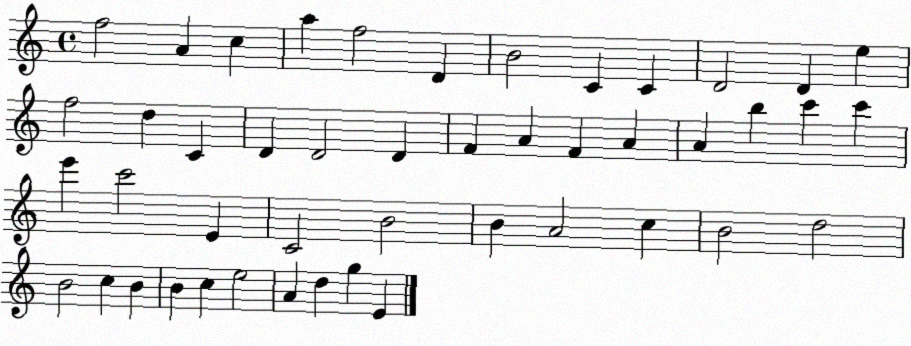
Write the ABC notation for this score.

X:1
T:
M:C
L:1/8
K:C
f4 A2 c2 | a2 f4 D2 | B4 C2 C2 | D4 D2 e2 |
f4 d2 C2 | D2 D4 D2 | F2 A2 F2 A2 | A2 b2 c'2 c'2 |
e'2 c'4 E2 | C4 B4 | B2 A4 c2 | B4 d4 |
B4 c2 B2 | B2 c2 e4 | A2 d2 g2 E2 |]